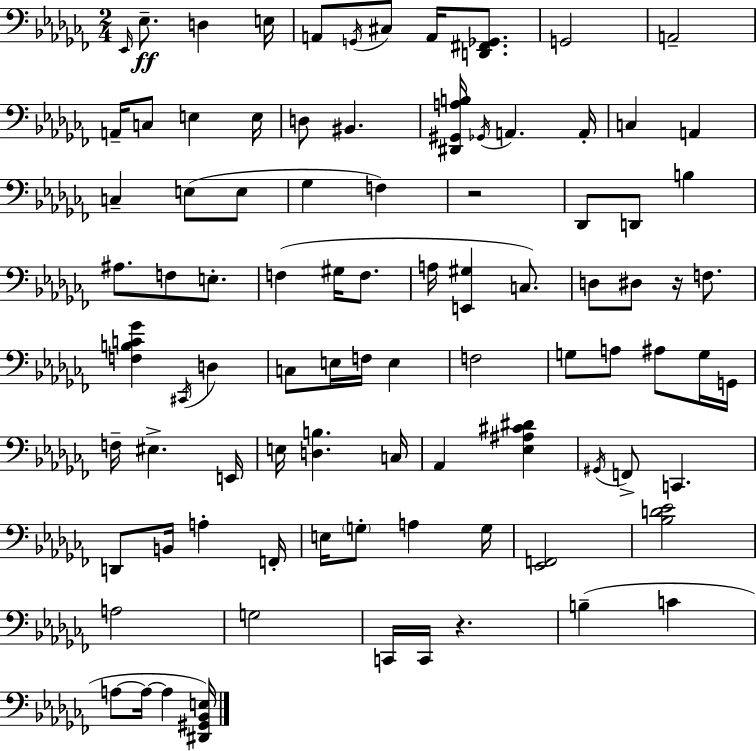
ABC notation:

X:1
T:
M:2/4
L:1/8
K:Abm clef=bass
{E,,/2} !ff!!tenuto!E,3/2 =D,2 =E,/2 | =A,, {/=G,,/2} ^C, =A,,/2 [=D,,^F,,_G,,]3/2 | =G,,4 | !tenuto!=A,,4 |
!tenuto!=A,,/2 =C, =E,2 =E,/2 | =D, ^B,,3 | [^D,,^G,,=A,=B,]/2 {/_G,,/2} =A,,3 .=A,,/2 | =C,2 =A,,2 |
!tenuto!=C,2 (=E, =E, | G,2 =F,2) | z4 | D,, =D,, =B,2 |
^A,3/2 =F, .=E,3/2 | (=F,2 ^G,/2 =F,3/2 | =A,/2 [=E,,^G,]2 =C,3/2) | =D, ^D, z/2 =F,3/2 |
[=F,=B,=CG]2 {/^C,,/2} =D,2 | =C, =E,/2 =F,/2 =E,2 | =F,4 | =G, =A, ^A, =G,/2 =G,,/2 |
!tenuto!=F,/2 !accent!^E,3 =E,,/2 | =E,/2 [=D,=B,]3 =C,/2 | A,,2 [E,^A,^C^D]2 | {/^G,,/2} !accent!=F,, =C,,3 |
=D,, =B,,/2 .=A,2 .=F,,/2 | =E,/2 .=G, =A,2 =G,/2 | [E,,=F,,]4 | [B,=DE]4 |
=A,4 | =G,4 | =C,,/2 =C,,/2 z3 | (!tenuto!=B,2 =C2 |
=A,- =A,/2- =A,2 [^D,,^G,,B,,=E,]/2) |]